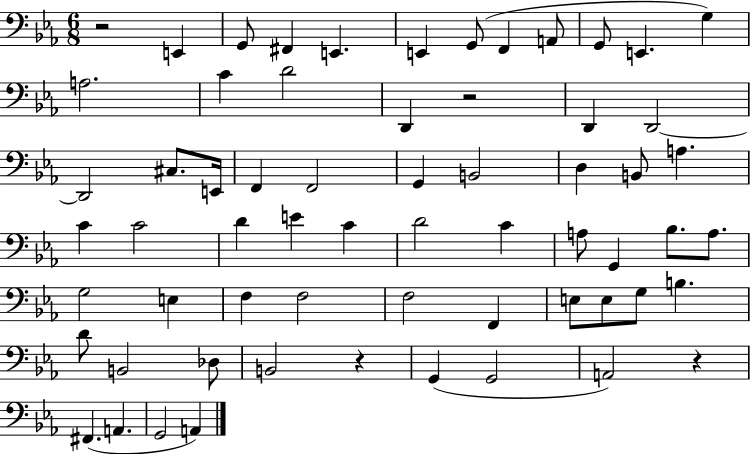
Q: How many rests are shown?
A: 4